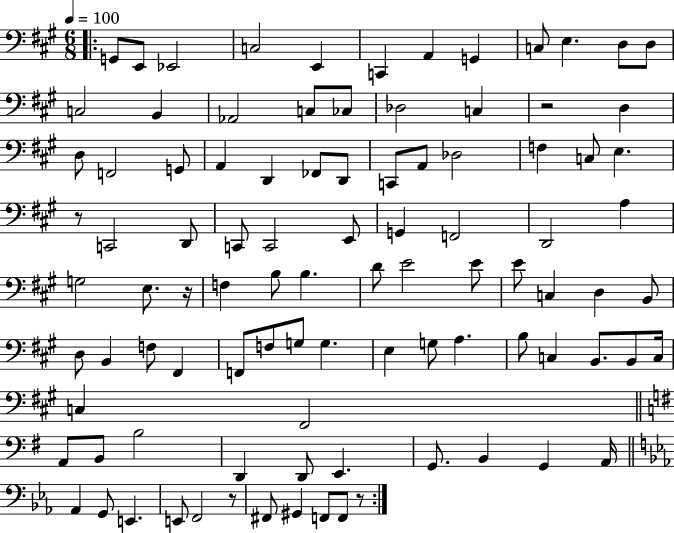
X:1
T:
M:6/8
L:1/8
Q:1/4=100
K:A clef=bass
|: =G,, E,, _E,,4 | =C,4 E,,2 | =C,,2 A,,2 =G,,2 | =C, E,3 D, D, |
=C,4 B,,2 | _A,,4 =C, _C, | _D,4 =C,2 | z4 D,2 |
D, =F,,4 =G,, | A,,2 D,,2 _F,, D,, | =C,, A,, _D,4 | =F,2 =C, E,3 |
z =C,,4 D,, | =C,, =C,,4 E,, | =G,,2 =F,,4 | D,,4 A,2 |
=G,4 E,3/2 z/2 | =F,2 B, B,3 | D E4 E | E =C,2 D,2 B,, |
D, B,,2 =F, ^F,,2 | =F,, =F, =G, =G,3 | E,2 =G, A,3 | B, =C,2 B,,3/2 B,, =C,/2 |
=C,2 F,,4 ||
K:G clef=bass
A,, B,, B,4 | D,,2 D,, E,,3 | G,,3/2 B,,2 G,,2 A,,/2 ||
K:Eb clef=bass
A,,2 G,, =E,,3 | =E,, F,,4 z | ^F,, ^G,,2 =F,, =F,, z :|